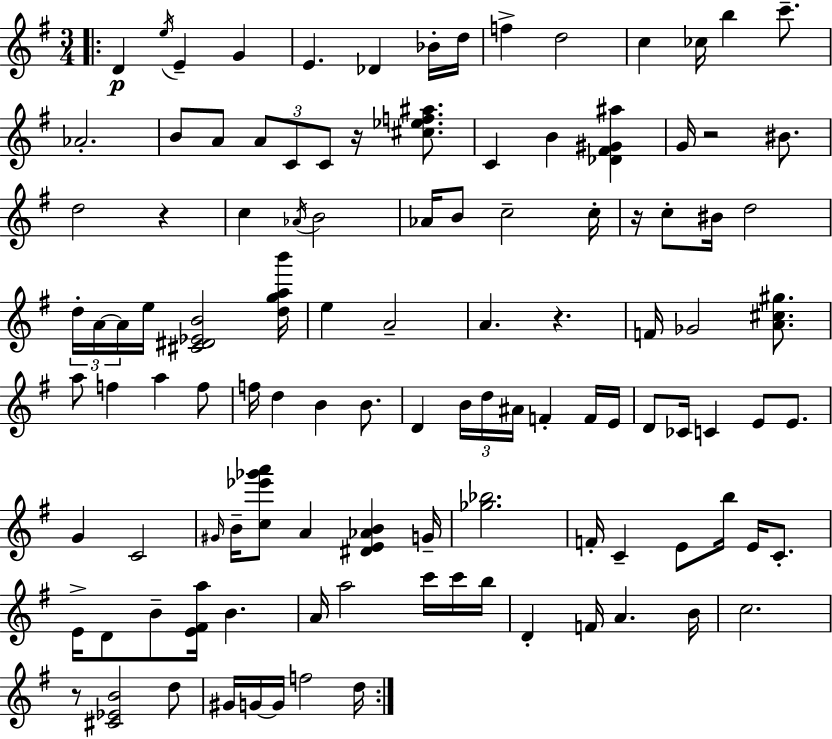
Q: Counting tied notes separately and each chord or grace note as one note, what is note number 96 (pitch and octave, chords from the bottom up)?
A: F4